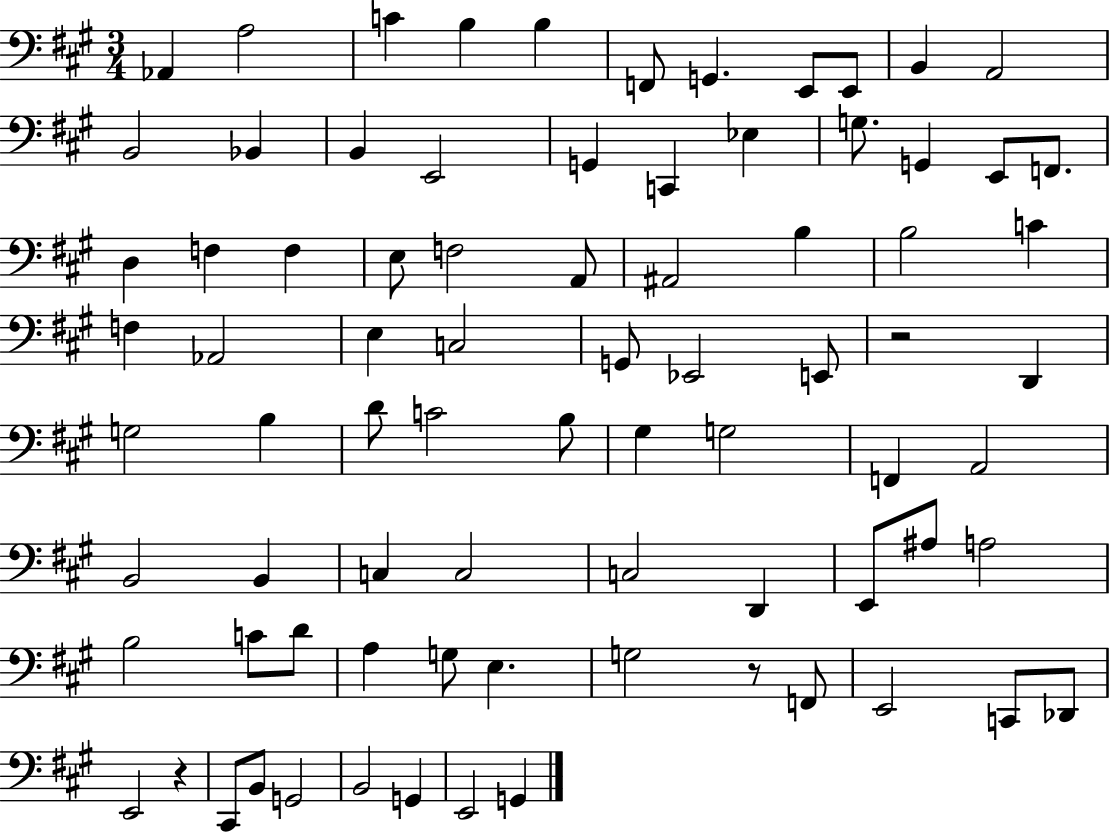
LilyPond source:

{
  \clef bass
  \numericTimeSignature
  \time 3/4
  \key a \major
  aes,4 a2 | c'4 b4 b4 | f,8 g,4. e,8 e,8 | b,4 a,2 | \break b,2 bes,4 | b,4 e,2 | g,4 c,4 ees4 | g8. g,4 e,8 f,8. | \break d4 f4 f4 | e8 f2 a,8 | ais,2 b4 | b2 c'4 | \break f4 aes,2 | e4 c2 | g,8 ees,2 e,8 | r2 d,4 | \break g2 b4 | d'8 c'2 b8 | gis4 g2 | f,4 a,2 | \break b,2 b,4 | c4 c2 | c2 d,4 | e,8 ais8 a2 | \break b2 c'8 d'8 | a4 g8 e4. | g2 r8 f,8 | e,2 c,8 des,8 | \break e,2 r4 | cis,8 b,8 g,2 | b,2 g,4 | e,2 g,4 | \break \bar "|."
}